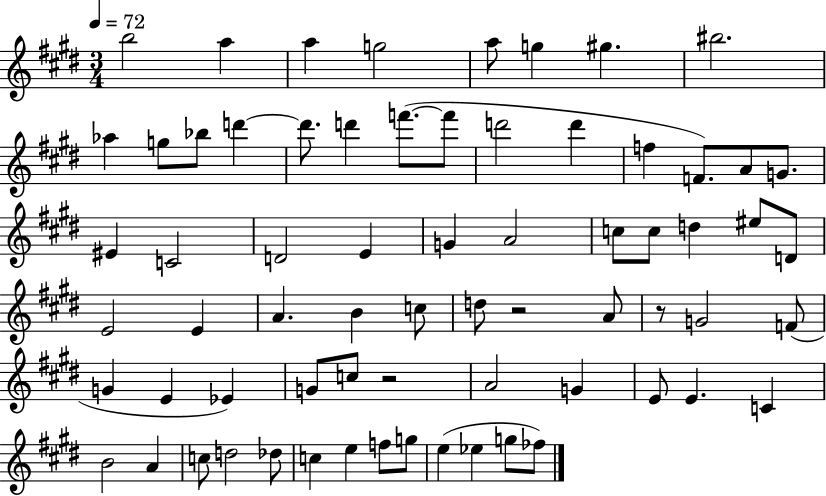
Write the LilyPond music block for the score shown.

{
  \clef treble
  \numericTimeSignature
  \time 3/4
  \key e \major
  \tempo 4 = 72
  b''2 a''4 | a''4 g''2 | a''8 g''4 gis''4. | bis''2. | \break aes''4 g''8 bes''8 d'''4~ | d'''8. d'''4 f'''8.~( f'''8 | d'''2 d'''4 | f''4 f'8.) a'8 g'8. | \break eis'4 c'2 | d'2 e'4 | g'4 a'2 | c''8 c''8 d''4 eis''8 d'8 | \break e'2 e'4 | a'4. b'4 c''8 | d''8 r2 a'8 | r8 g'2 f'8( | \break g'4 e'4 ees'4) | g'8 c''8 r2 | a'2 g'4 | e'8 e'4. c'4 | \break b'2 a'4 | c''8 d''2 des''8 | c''4 e''4 f''8 g''8 | e''4( ees''4 g''8 fes''8) | \break \bar "|."
}